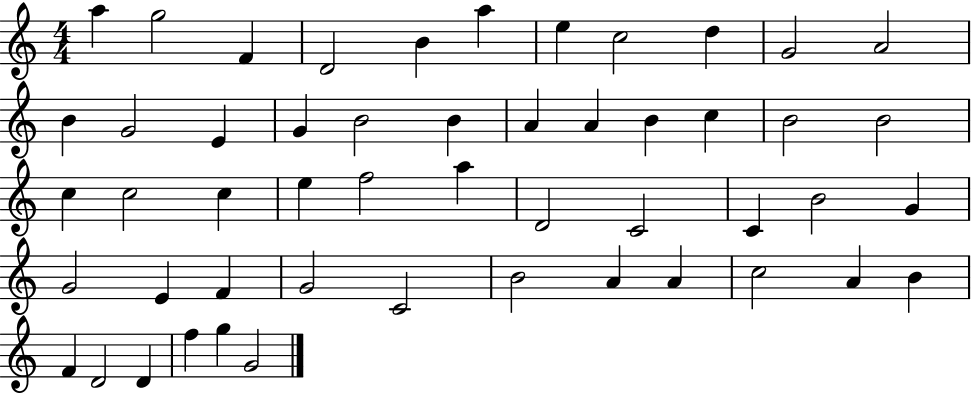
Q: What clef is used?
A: treble